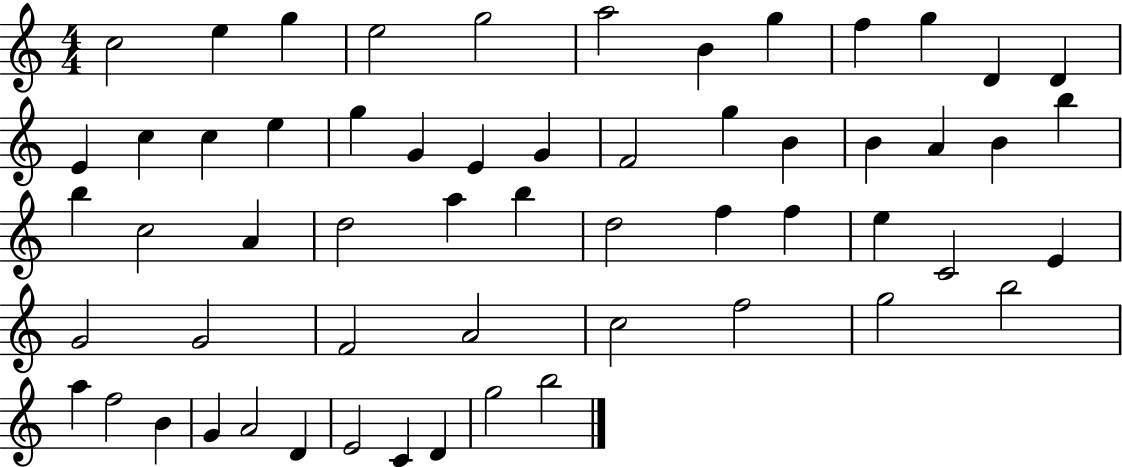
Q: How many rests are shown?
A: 0